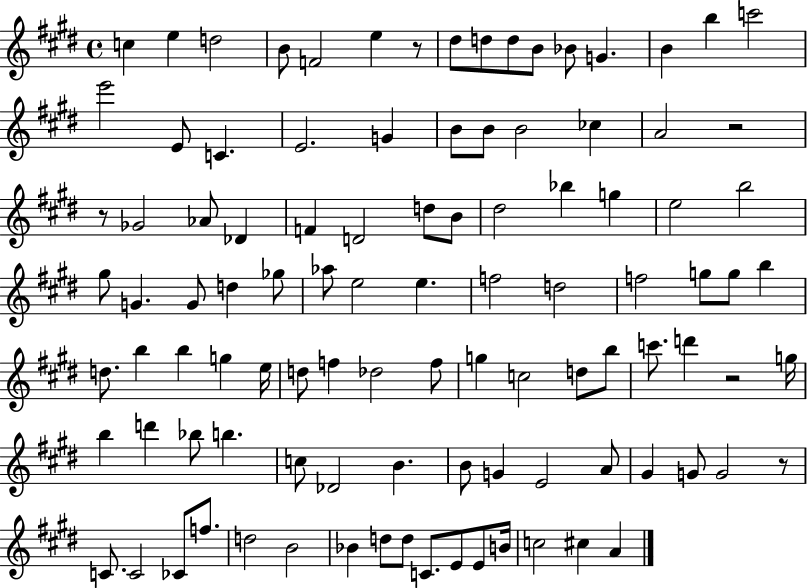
X:1
T:
M:C
L:1/8
K:E
=c2 e2 =d4 | B =F4 e2 z | d =d =d B _B =G3 | B2 b2 =c'4 |
e'4 E =C3 | E6 =G2 | B B B4 _c2 | A4 z4 |
z _G4 _A _D2 | =F2 =D4 =d B | d4 _b2 =g2 | e4 b4 |
g =G3 =G =d2 _g | _a e4 e3 | =f4 =d4 | =f4 =g =g b2 |
=d3/2 b2 b2 =g2 e/2 | =d =f2 _d4 =f | =g2 =c4 =d b | =c'3/2 =d'2 z4 =g/2 |
b2 =d'2 _b =b3 | =c _D4 B3 | B =G2 E4 A | G2 =G =G4 z |
=C3/2 =C4 _C =f3/2 | =d4 B4 | _B2 =d =d =C3/2 E E =B/2 | =c4 ^c2 A2 |]